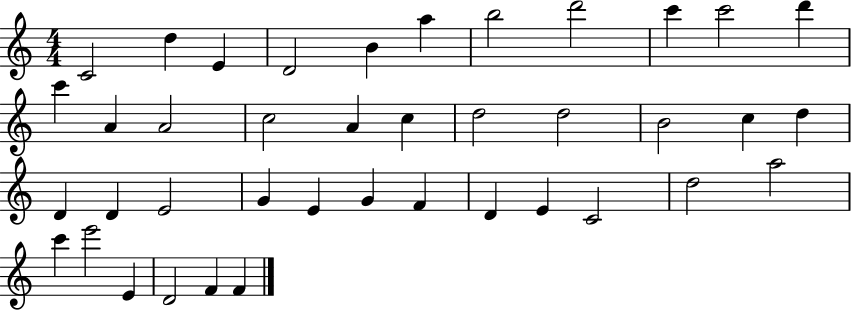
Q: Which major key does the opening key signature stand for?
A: C major